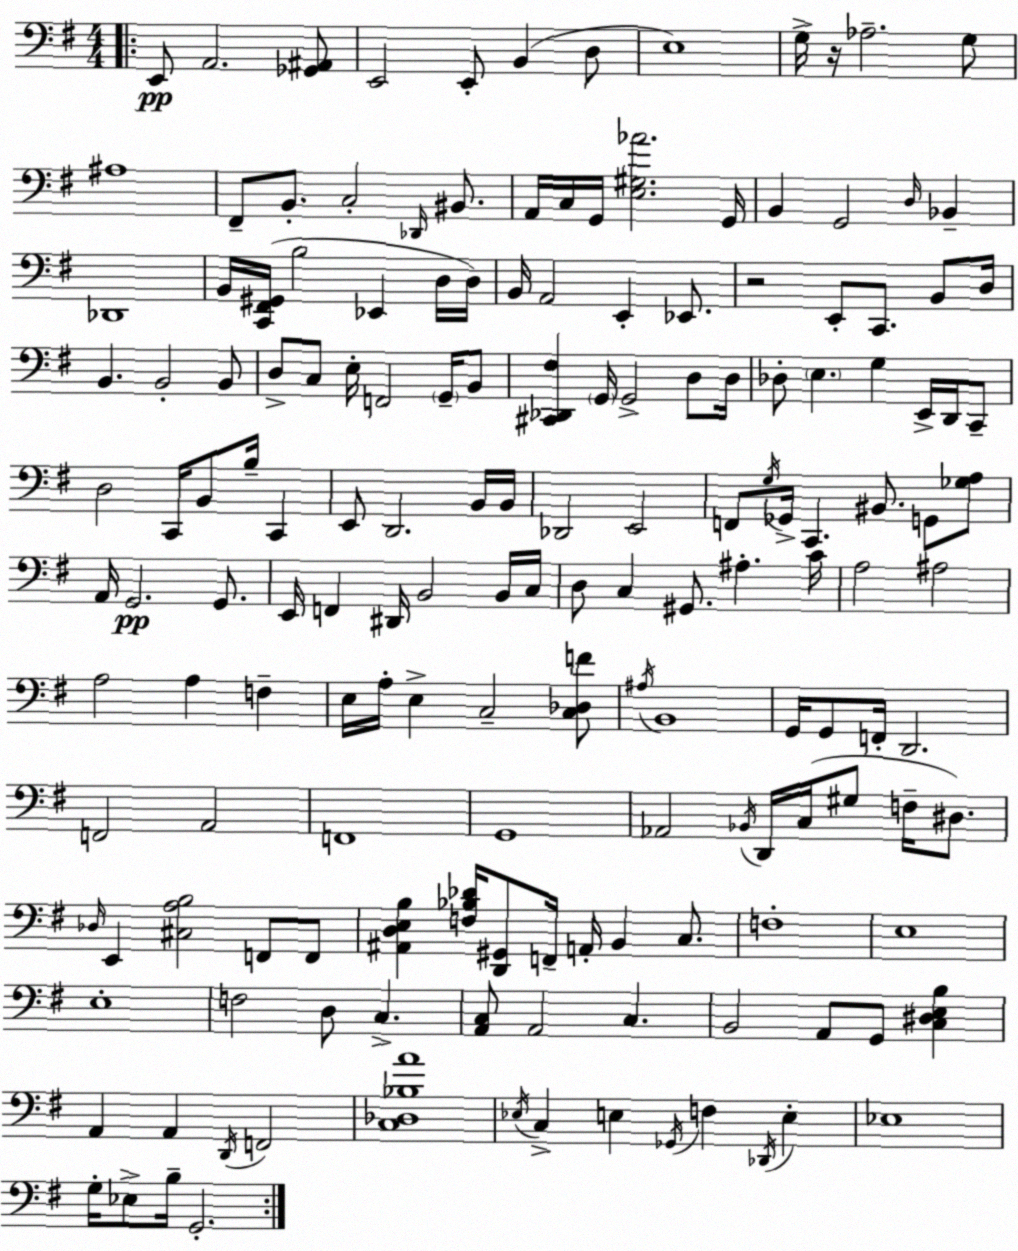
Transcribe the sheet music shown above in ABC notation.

X:1
T:
M:4/4
L:1/8
K:Em clef=bass
|: !pp!E,, A,,6 [_G,,^A,,] | E,,4 .E,, (B,,2 D, | E,8) | !accent!G,/2 z/2 !tenuto!_A,6 G, |
^A,8 | !tenuto!F,, .B,,3/2 .C,4 {_D,,/2} ^B,,3/2 | A,,/2 C,/2 G,,/2 [E,^G,_A]6 =G,,/2 | B,,2 G,,4 {D,/2} !tenuto!_B,,2 |
_D,,8 | B,,/2 ([C,,F,,^G,,]/2 B,4 _E,,2 D,/2 D,/2) | B,,/2 A,,4 .E,,2 _E,,3/2 | z4 .E,, C,,3/2 B,, D,/2 |
B,,3 .B,,4 B,, | !accent!D, C, .E,/2 =F,,4 !tenuto!G,,/2 B,, | [^C,,_D,,F,]2 G,,/2 !accent!G,,4 =D, =D,/2 | ._D, E,3 G,2 !accent!E,,/2 =D,,/2 !tenuto!C,, |
D,4 C,,/2 B,, !tenuto!B,/2 C,,2 | E,, D,,6 B,,/2 B,,/2 | _D,,4 E,,4 | =F,, {/G,/2} !accent!_G,,/2 C,,3 ^B,,3/2 =G,, [_G,A,] |
A,,/2 !pp!G,,6 G,,3/2 | E,,/2 =F,,2 ^D,,/2 B,,4 B,,/2 C,/2 | D, C,2 ^G,,3/2 .^A,3 C/2 | A,4 ^A,4 |
A,4 A,2 !tenuto!=F,2 | E,/2 .A,/2 !accent!E,2 !tenuto!C,4 [C,_D,=F] | {/^A,/2} B,,8 | G,,/2 G,, .=F,,/2 D,,6 |
=F,,4 A,,4 | =F,,8 | G,,8 | _A,,4 {/_B,,/2} D,,/2 (C,/2 ^G, !tenuto!=F,/2 ^D,3/2) |
{_D,/2} E,,2 [^C,A,B,]4 =F,, =F,, | [^A,,D,E,B,]2 [=F,_B,_D]/2 [=D,,^G,,] !tenuto!=F,,/2 .=A,,/2 =B,,2 C,3/2 | .=F,8 | E,8 |
.E,8 | =F,4 D, !accent!C,3 | [A,,C,] A,,4 C,3 | B,,4 A,, G,, [C,^D,E,B,]2 |
A,,2 A,,2 {/D,,/2} =F,,4 | [C,_D,_B,A]8 | {/_E,/2} !accent!C,2 =E,2 {/_G,,/2} =F,2 {/_D,,/2} .=E,2 | _E,8 |
.G,/2 !accent!_E, !tenuto!B,/2 .G,,6 :|